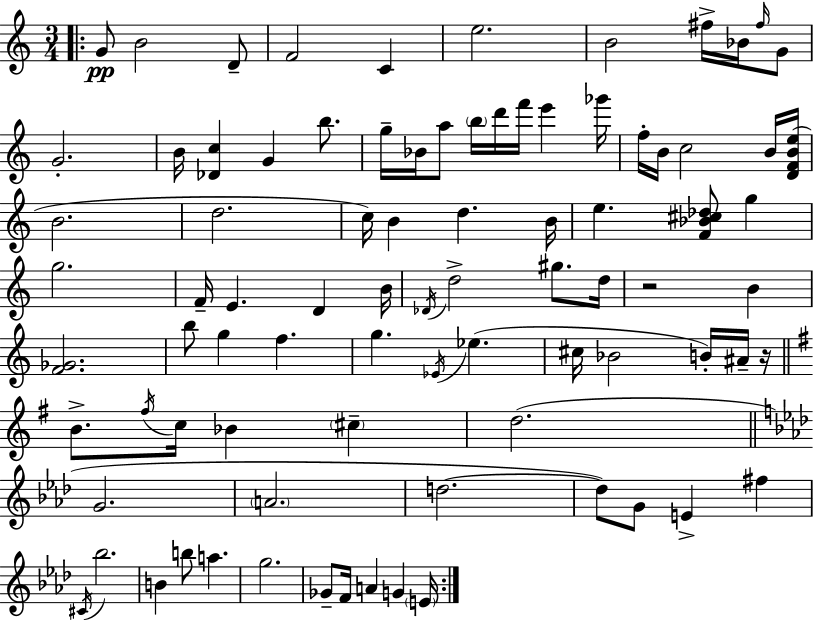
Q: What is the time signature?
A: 3/4